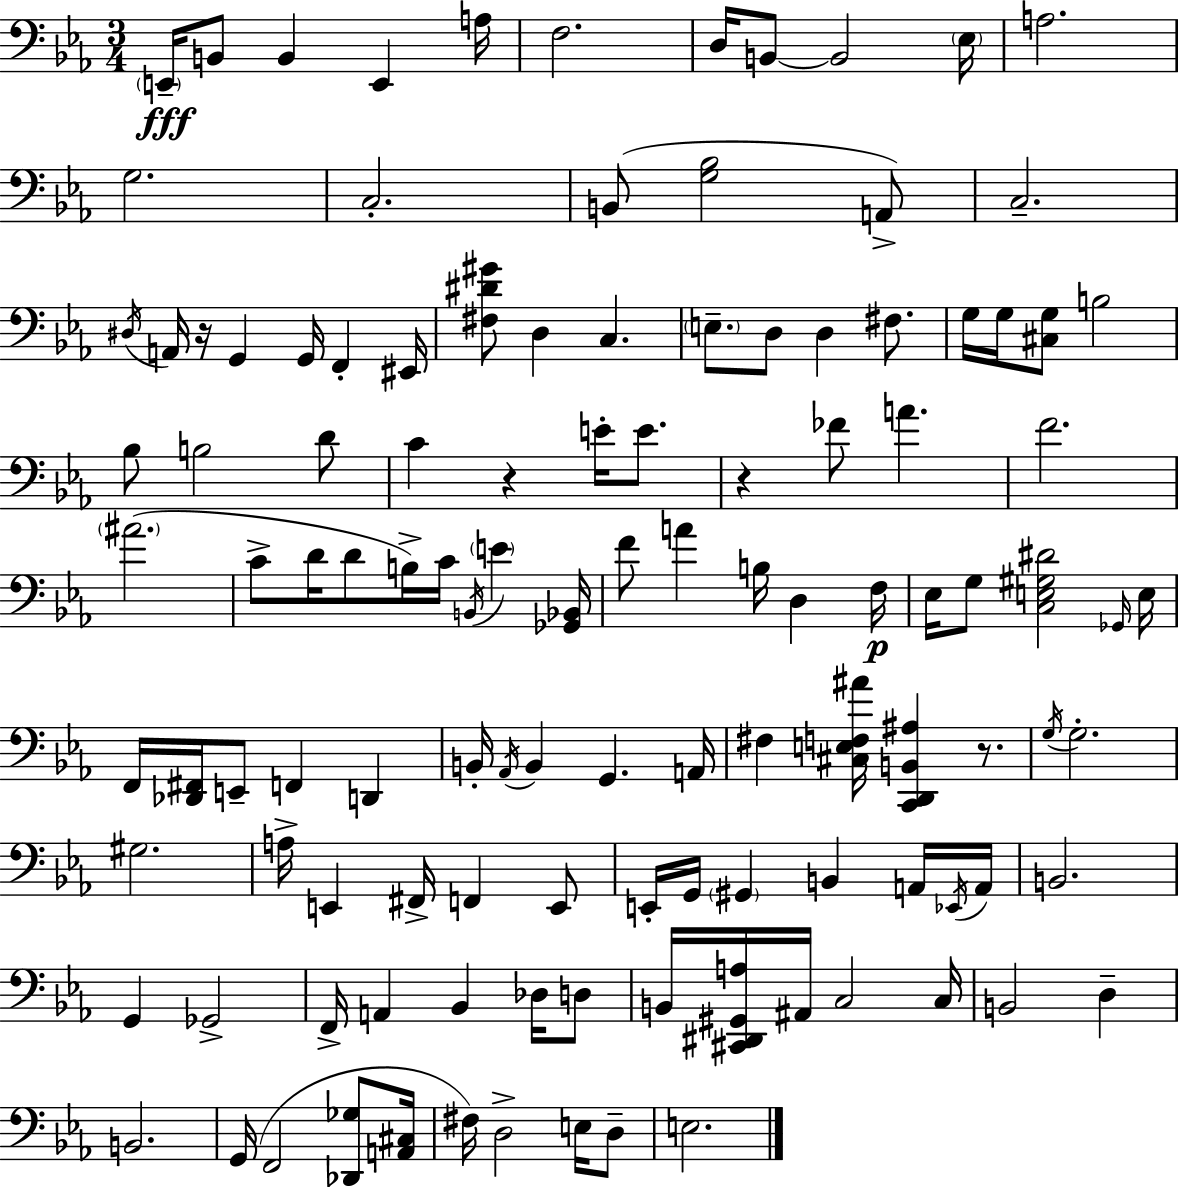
X:1
T:
M:3/4
L:1/8
K:Eb clef=bass
!fff!!tenuto!=E,,/2 =B,, =B,,2 =E,,2 =A,/2 | F,6 | D,/2 =B,,- =B,,4 E,/2 | =A,6 |
G,6 | .C,6 | (=B,, [G,_B,]4 !accent!=A,,) | !tenuto!C,6 |
{/^D,/2} =A,,/2 z/2 G,,2 G,,/2 .F,,2 ^E,,/2 | [^F,^D^G] =D,2 C,3 | !tenuto!=E,3/2 D, D,2 ^F,3/2 | G,/2 G,/2 [^C,G,] =B,4 |
B, =B,4 D | C2 z2 .=E/2 =E3/2 | z2 _F =A3 | F6 |
(^A6 | !accent!C D/2 D !accent!=B,/2) C/2 {/=B,,/2} =E2 [_G,,_B,,]/2 | F =A2 =B,/2 D,2 !p!F,/2 | E,/2 G, [C,=E,^G,^D]4 {_G,,/2} =E,/2 |
F,,/2 [_D,,^F,,]/2 !tenuto!=E,, =F,,2 =D,,2 | .=B,,/2 {/A,,/2} =B,,2 G,,3 =A,,/2 | ^F,2 [^C,=E,=F,^A]/2 [=C,,D,,=B,,^A,]2 z3/2 | {/G,/2} .G,6 |
^G,6 | !accent!=A,/2 =E,,2 !accent!^F,,/2 =F,,2 =E,, | .=E,,/2 G,,/2 ^G,,2 =B,,2 =A,,/2 {/_E,,/2} =A,,/2 | =B,,6 |
G,,2 !accent!_G,,4 | !accent!F,,/2 =A,,2 B,,2 _D,/2 =D, | =B,,/2 [^C,,^D,,^G,,=A,]/2 ^A,,/2 =C,4 =C,/2 | =B,,4 !tenuto!D,2 |
=B,,6 | (G,,/2 F,,4 [_D,,_G,] [=A,,^C,]/2 | ^F,/2) !accent!D,4 =E,/2 !tenuto!D, | =E,6 |]